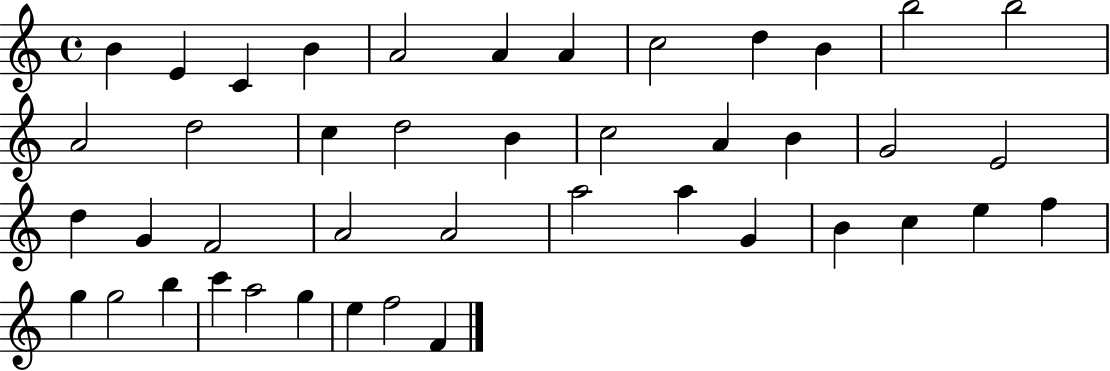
B4/q E4/q C4/q B4/q A4/h A4/q A4/q C5/h D5/q B4/q B5/h B5/h A4/h D5/h C5/q D5/h B4/q C5/h A4/q B4/q G4/h E4/h D5/q G4/q F4/h A4/h A4/h A5/h A5/q G4/q B4/q C5/q E5/q F5/q G5/q G5/h B5/q C6/q A5/h G5/q E5/q F5/h F4/q